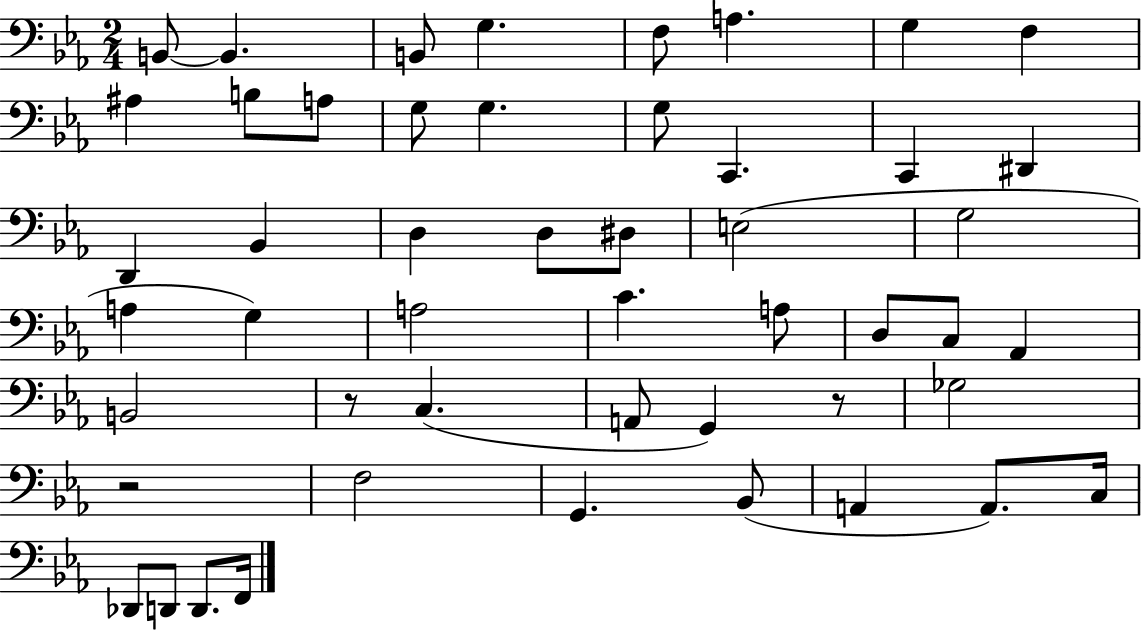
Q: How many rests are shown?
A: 3